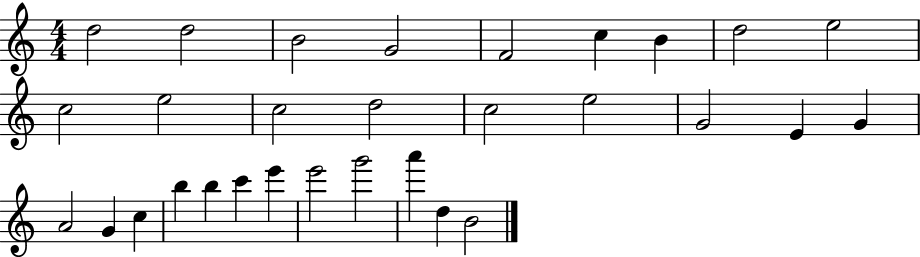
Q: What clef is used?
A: treble